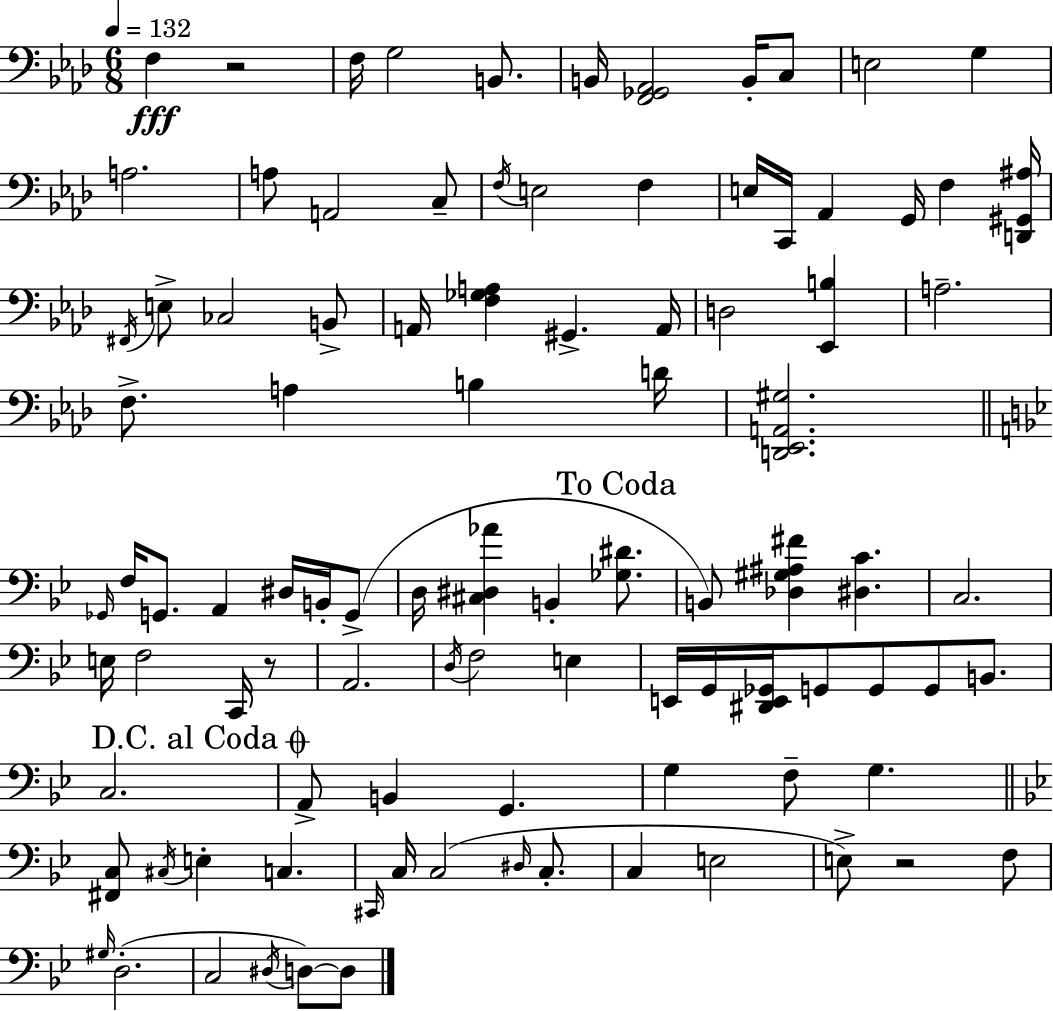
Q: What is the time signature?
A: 6/8